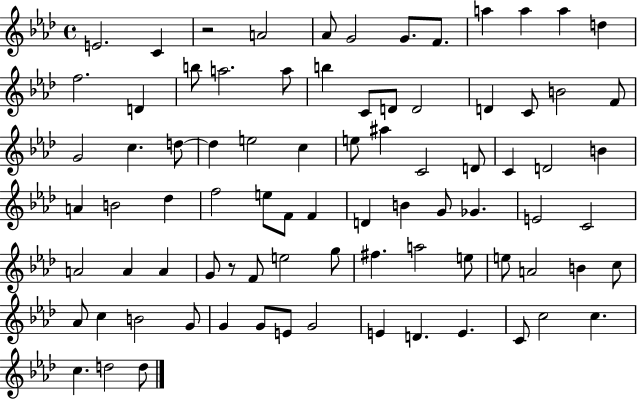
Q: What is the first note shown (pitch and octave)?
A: E4